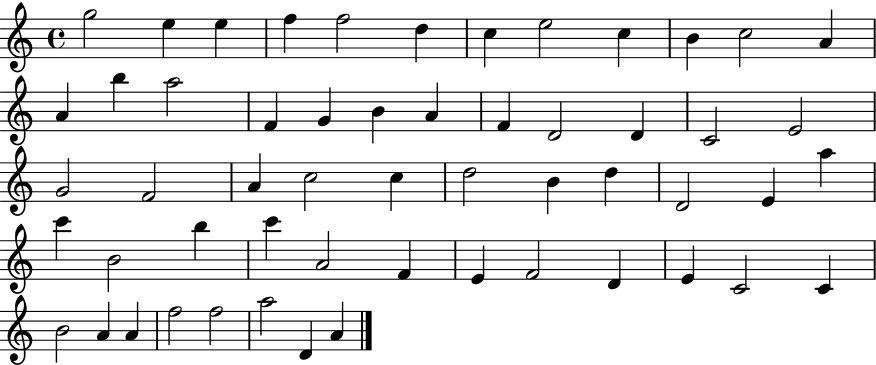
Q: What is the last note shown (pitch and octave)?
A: A4